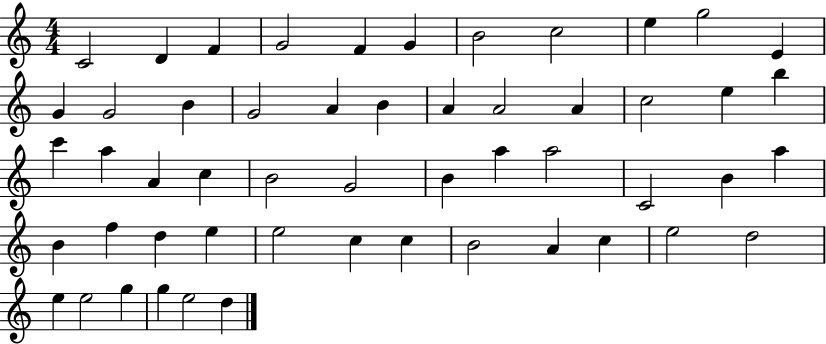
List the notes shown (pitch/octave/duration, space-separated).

C4/h D4/q F4/q G4/h F4/q G4/q B4/h C5/h E5/q G5/h E4/q G4/q G4/h B4/q G4/h A4/q B4/q A4/q A4/h A4/q C5/h E5/q B5/q C6/q A5/q A4/q C5/q B4/h G4/h B4/q A5/q A5/h C4/h B4/q A5/q B4/q F5/q D5/q E5/q E5/h C5/q C5/q B4/h A4/q C5/q E5/h D5/h E5/q E5/h G5/q G5/q E5/h D5/q